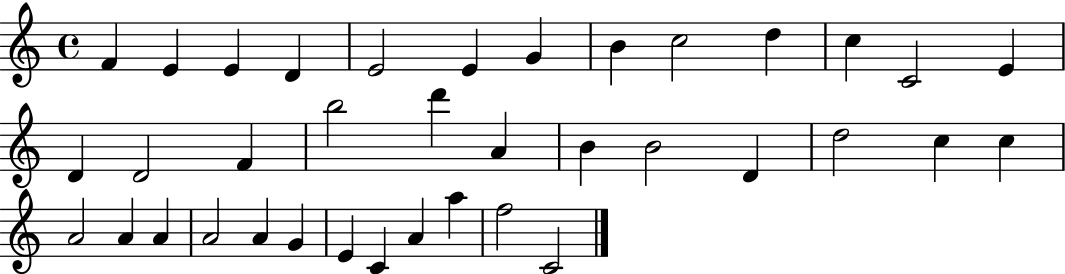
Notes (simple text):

F4/q E4/q E4/q D4/q E4/h E4/q G4/q B4/q C5/h D5/q C5/q C4/h E4/q D4/q D4/h F4/q B5/h D6/q A4/q B4/q B4/h D4/q D5/h C5/q C5/q A4/h A4/q A4/q A4/h A4/q G4/q E4/q C4/q A4/q A5/q F5/h C4/h